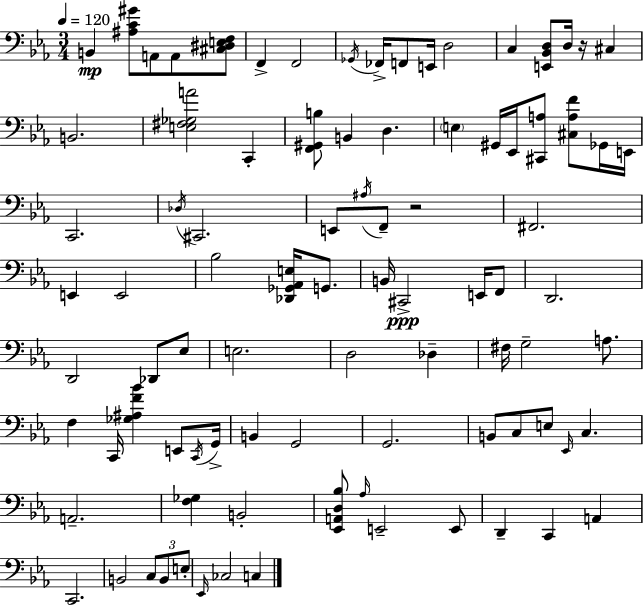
X:1
T:
M:3/4
L:1/8
Q:1/4=120
K:Eb clef=bass
!mp!=B,,2 [^A,C^G] =A,, =A,, [^C,^D,=E,F,] | !accent!F,,2 F,,4 | {/_G,,/2} !accent!_F,,/2 =F,, =E,,/2 D,4 | C,2 [=E,,B,,D,] D,/2 z/2 ^C,2 |
=B,,6 | [=E,^F,_G,=A]4 .C,,2 | [F,,^G,,=B,] =B,,2 D,3 | =E,2 ^G,,/2 _E,,/2 [^C,,=A,] [^C,=A,F] _G,,/2 =E,,/2 |
C,,6 | {/_D,/2} ^C,,6 | =E,, {/^A,/2} !tenuto!F,, z4 | ^F,,6 |
=E,,2 =E,,4 | B,4 [_D,,_G,,A,,=E,]/2 =G,,3/2 | =B,,/2 !ppp!!accent!^C,,4 =E,,/2 F,, | D,,6 |
D,,4 _D,, E, | =E,6 | D,4 !tenuto!_D,2 | ^F,/2 !tenuto!G,4 =A,3/2 |
F,2 C,,/2 [_G,^A,FB]2 =E,, {/C,,/2} !accent!=G,,/2 | =B,,2 G,,4 | G,,6 | =B,, C, =E, {_E,,/2} C,3 |
!tenuto!=A,,6 | [F,_G,]2 .=B,,4 | [E,,=A,,D,B,] {_A,/2} !tenuto!=E,,4 =E,, | !tenuto!D,,2 C,,2 =A,,2 |
C,,6 | =B,,4 (3C, =B,, .=E, | {E,,/2} _C,4 =C,2 |]